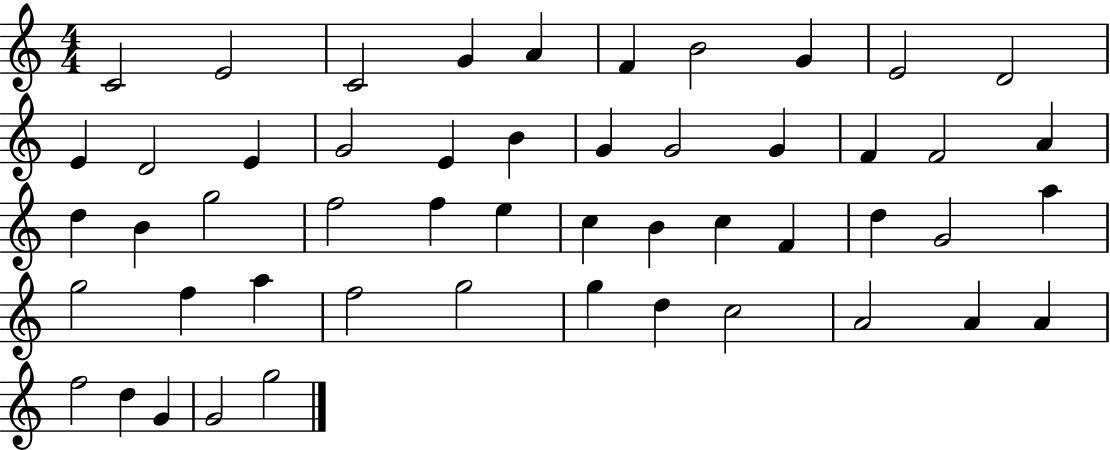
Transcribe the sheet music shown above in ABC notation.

X:1
T:
M:4/4
L:1/8
K:C
C4 E4 | C4 G2 A2 | F2 B4 G2 | E4 D4 |
E2 D4 E2 | G4 E2 B2 | G2 G4 G2 | F2 F4 A2 |
d2 B2 g4 | f4 f2 e2 | c2 B2 c2 F2 | d2 G4 a2 |
g4 f2 a2 | f4 g4 | g2 d2 c4 | A4 A2 A2 |
f4 d2 G2 | G4 g4 |]